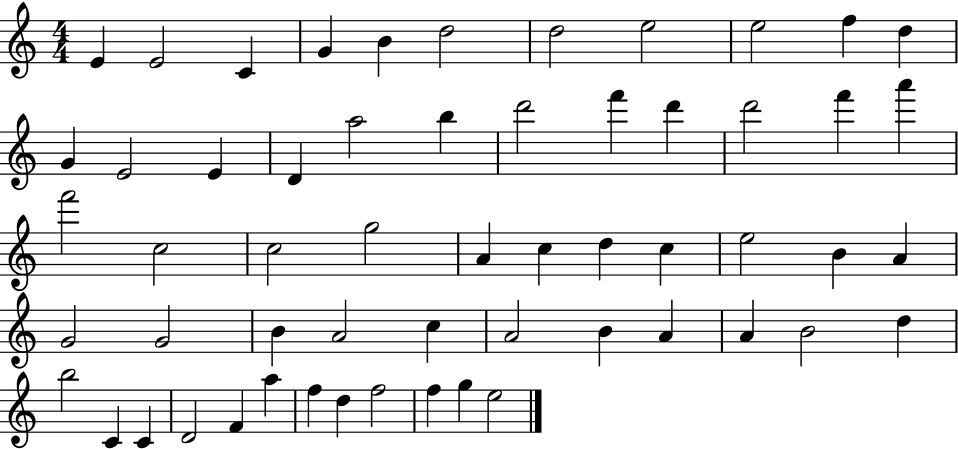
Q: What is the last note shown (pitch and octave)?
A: E5